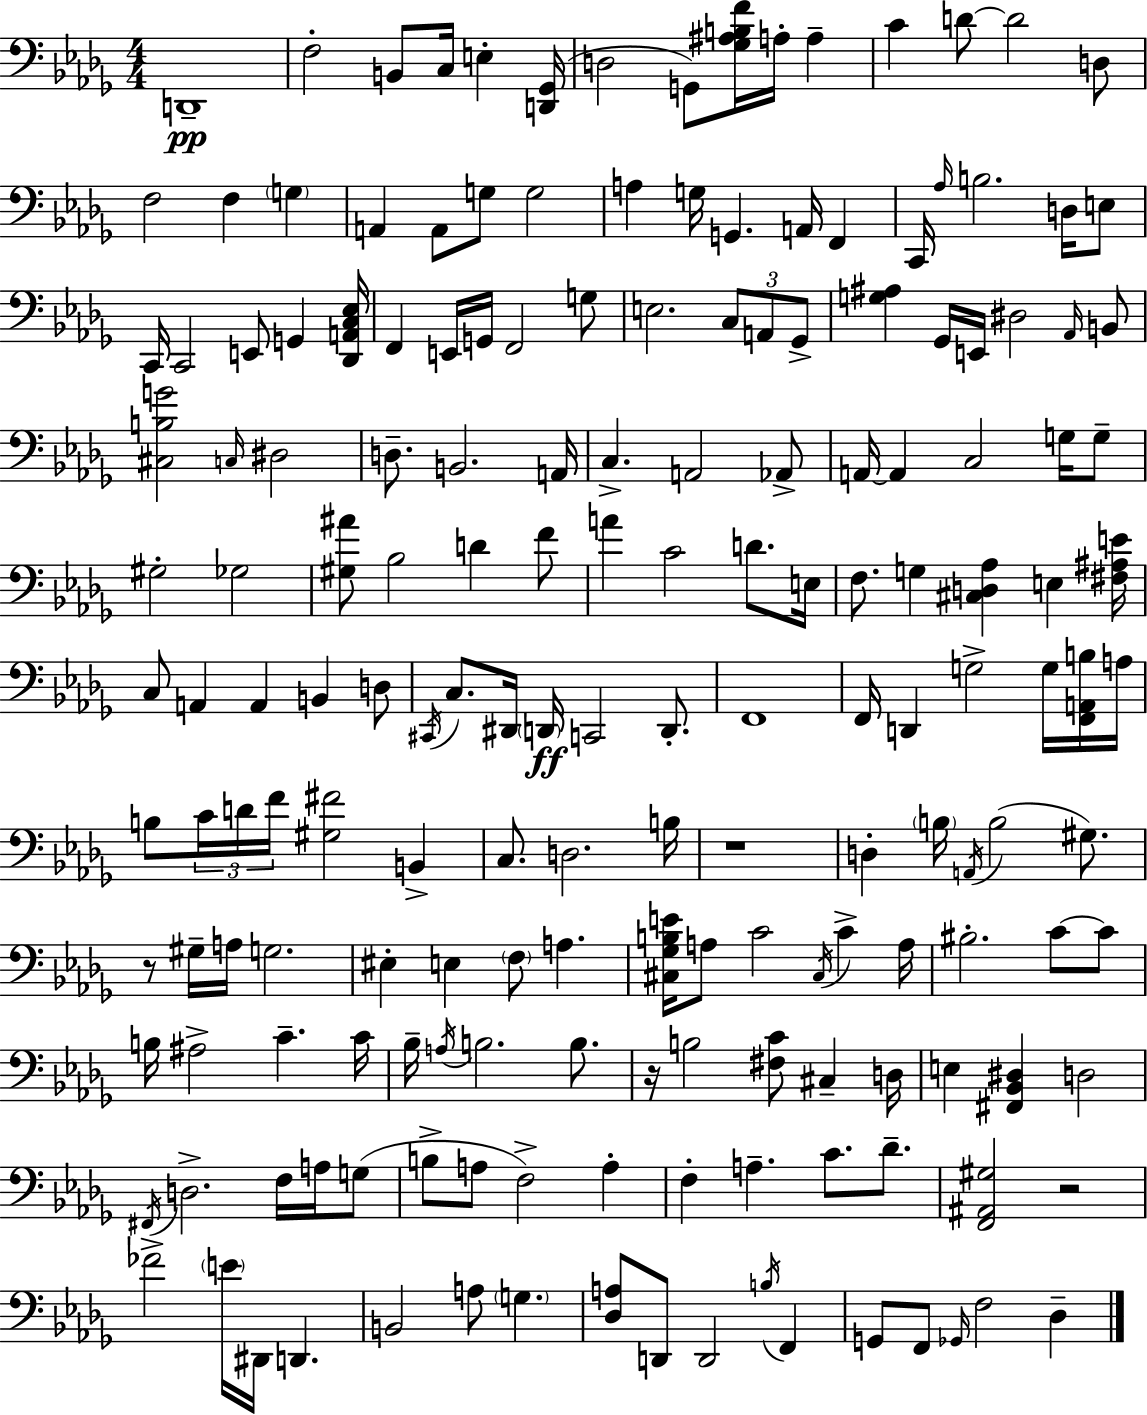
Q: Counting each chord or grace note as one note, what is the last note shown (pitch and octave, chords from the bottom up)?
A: Db3